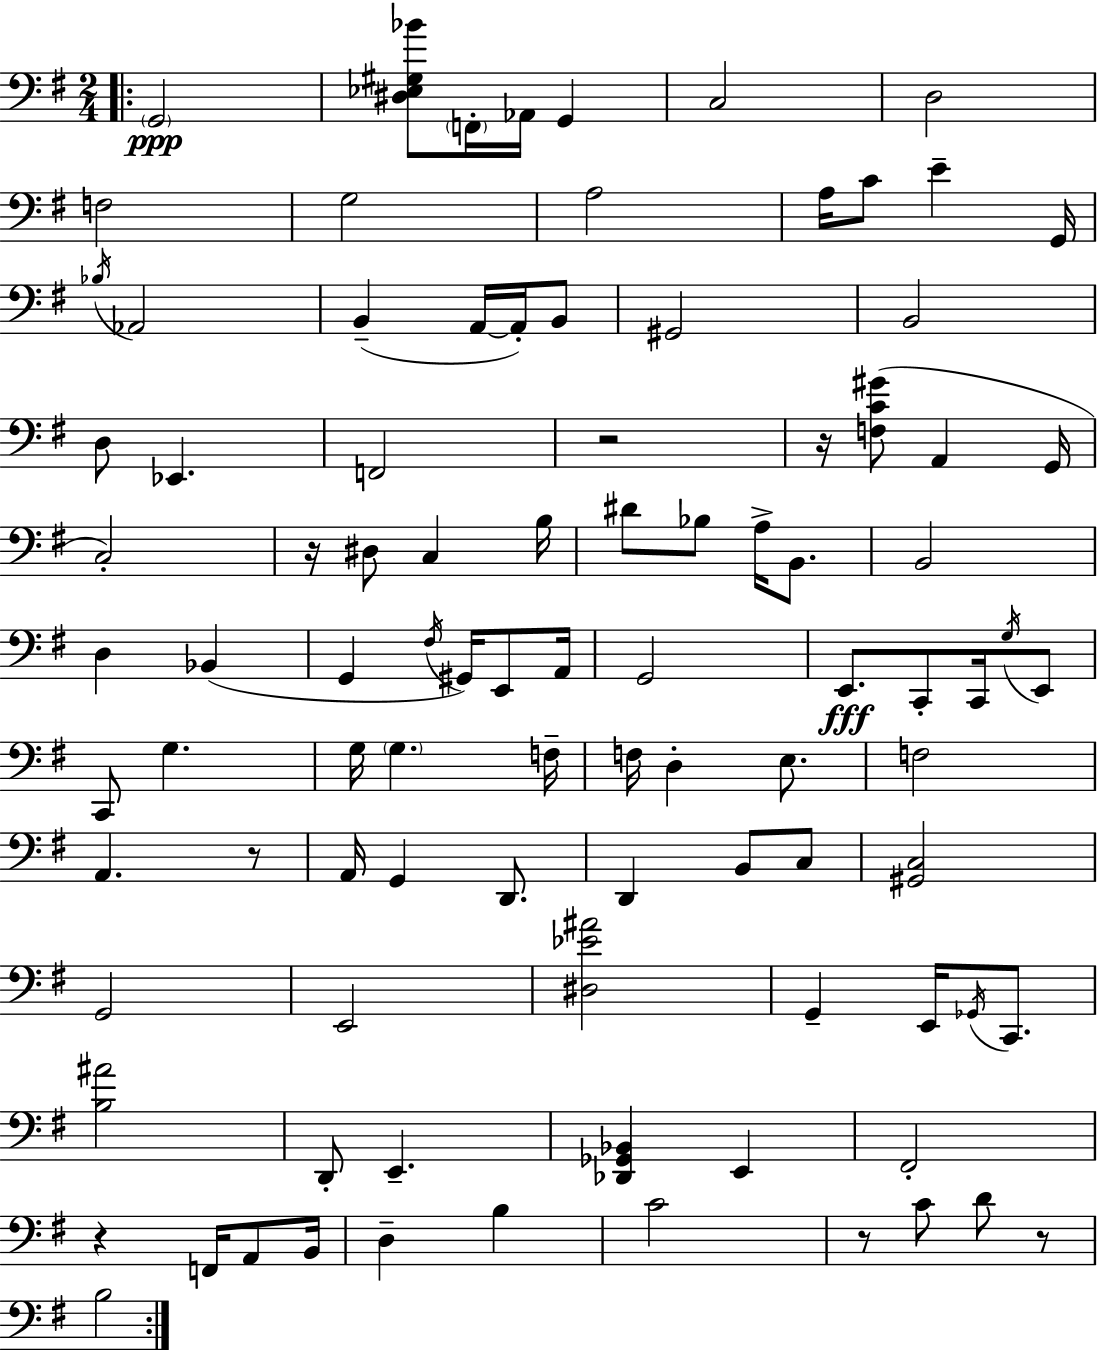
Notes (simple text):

G2/h [D#3,Eb3,G#3,Bb4]/e F2/s Ab2/s G2/q C3/h D3/h F3/h G3/h A3/h A3/s C4/e E4/q G2/s {Bb3/s} Ab2/h B2/q A2/s A2/s B2/e G#2/h B2/h D3/e Eb2/q. F2/h R/h R/s [F3,C4,G#4]/e A2/q G2/s C3/h R/s D#3/e C3/q B3/s D#4/e Bb3/e A3/s B2/e. B2/h D3/q Bb2/q G2/q {F#3/s} G#2/s E2/e A2/s G2/h E2/e. C2/e C2/s {G3/s} E2/e C2/e G3/q. G3/s G3/q. F3/s F3/s D3/q E3/e. F3/h A2/q. R/e A2/s G2/q D2/e. D2/q B2/e C3/e [G#2,C3]/h G2/h E2/h [D#3,Eb4,A#4]/h G2/q E2/s {Gb2/s} C2/e. [B3,A#4]/h D2/e E2/q. [Db2,Gb2,Bb2]/q E2/q F#2/h R/q F2/s A2/e B2/s D3/q B3/q C4/h R/e C4/e D4/e R/e B3/h